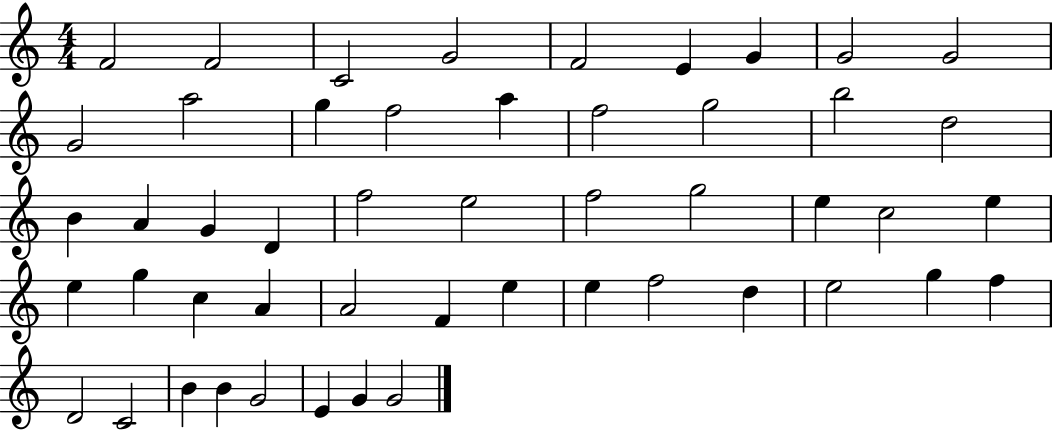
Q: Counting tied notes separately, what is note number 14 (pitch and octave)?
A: A5